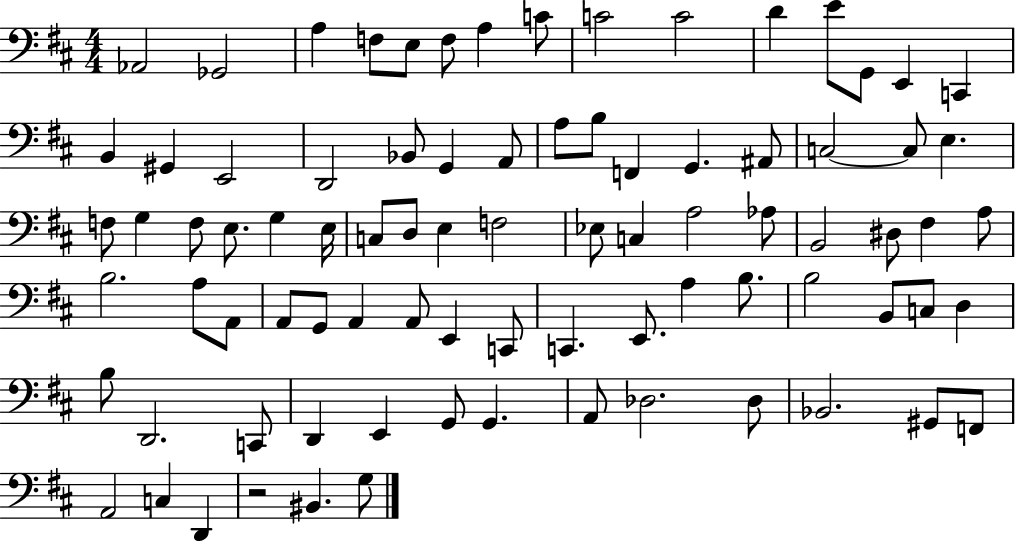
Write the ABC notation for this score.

X:1
T:
M:4/4
L:1/8
K:D clef=bass
_A,,4 _G,,4 | A,2 =F, E, =F, A,2 =C | =C4 =C4 | D2 E G,, E,,2 =C,,2 |
B,,2 ^G,,2 E,,4 | D,,4 _B,, G,,2 A,, | A, B, =F,,2 G,,3 ^A,, | =C,4- =C, E,3 |
=F, G,2 =F, E,3/2 G,2 E,/2 | =C, D, E,2 =F,4 | _E, =C,2 A,4 _A, | B,,4 ^D, F,2 A, |
B,6 A, A,, | A,, G,, A,,2 A,, E,,2 =C,, | =C,,3 E,,3/2 A,2 B,3/2 | B,4 B,, =C, D,2 |
B, D,,6 =C,, | D,,2 E,,2 G,, G,,3 | A,, _D,6 _D, | _B,,6 ^G,, =F,, |
A,,4 =C,2 D,,2 | z4 ^B,,3 G, |]